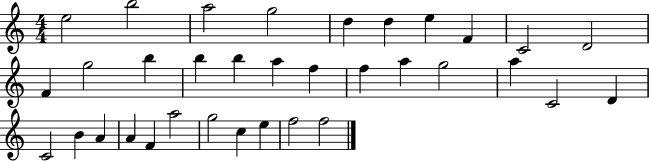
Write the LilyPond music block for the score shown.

{
  \clef treble
  \numericTimeSignature
  \time 4/4
  \key c \major
  e''2 b''2 | a''2 g''2 | d''4 d''4 e''4 f'4 | c'2 d'2 | \break f'4 g''2 b''4 | b''4 b''4 a''4 f''4 | f''4 a''4 g''2 | a''4 c'2 d'4 | \break c'2 b'4 a'4 | a'4 f'4 a''2 | g''2 c''4 e''4 | f''2 f''2 | \break \bar "|."
}